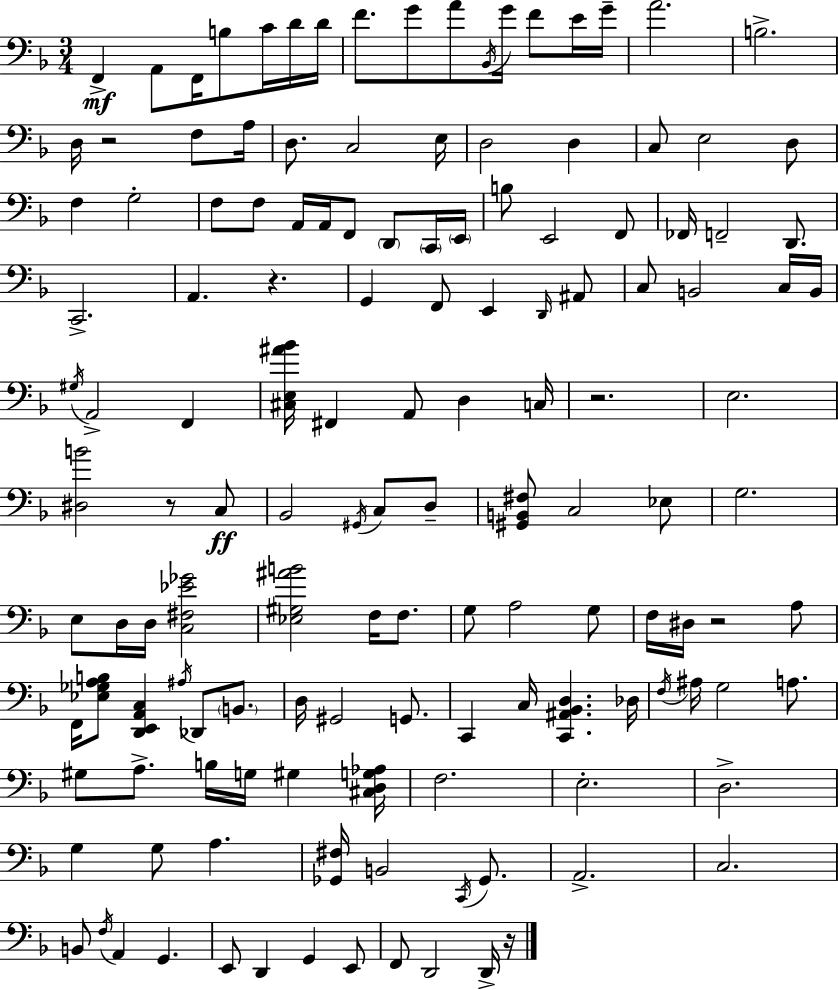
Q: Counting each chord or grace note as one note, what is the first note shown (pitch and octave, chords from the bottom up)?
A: F2